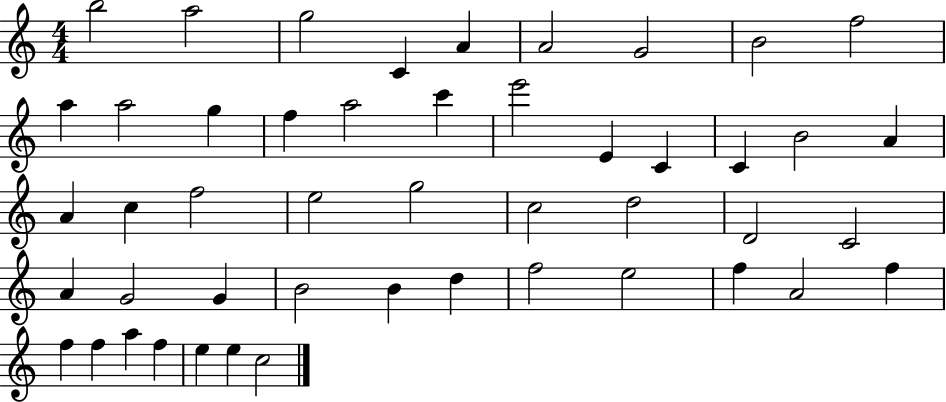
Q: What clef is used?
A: treble